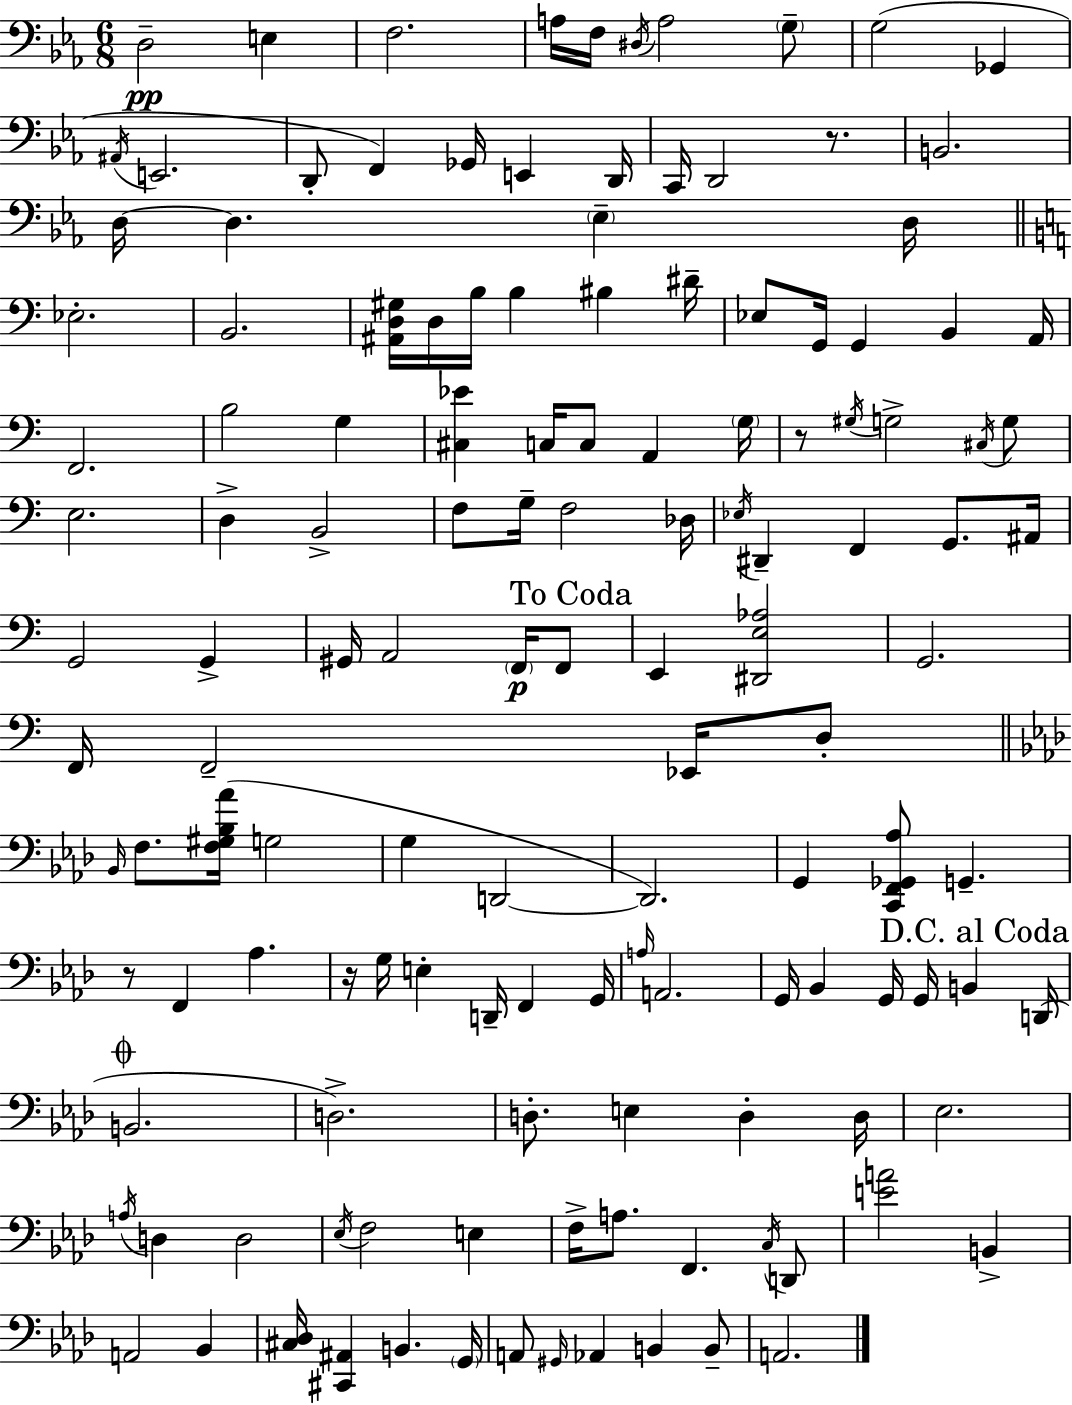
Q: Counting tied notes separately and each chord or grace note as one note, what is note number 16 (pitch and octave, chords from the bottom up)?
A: E2